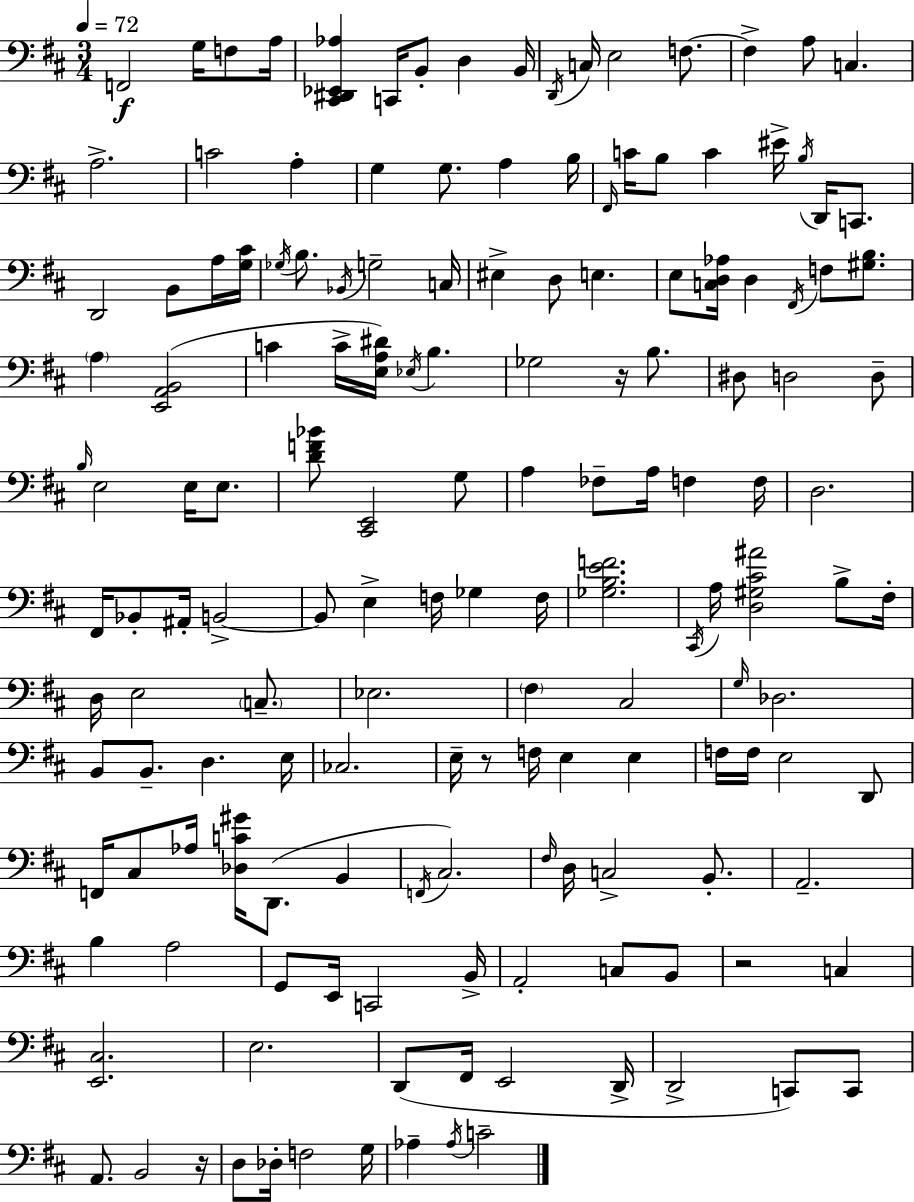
{
  \clef bass
  \numericTimeSignature
  \time 3/4
  \key d \major
  \tempo 4 = 72
  f,2\f g16 f8 a16 | <cis, dis, ees, aes>4 c,16 b,8-. d4 b,16 | \acciaccatura { d,16 } c16 e2 f8.~ | f4-> a8 c4. | \break a2.-> | c'2 a4-. | g4 g8. a4 b16 | \grace { fis,16 } c'16 b8 c'4 eis'16-> \acciaccatura { b16 } d,16 c,8. | \break d,2 b,8 a16 <g cis'>16 | \acciaccatura { ges16 } b8. \acciaccatura { bes,16 } g2-- c16 | eis4-> d8 e4. | e8 <c d aes>16 d4 \acciaccatura { fis,16 } f8 <gis b>8. | \break \parenthesize a4 <e, a, b,>2( | c'4 c'16-> <e a dis'>16) \acciaccatura { ees16 } b4. | ges2 r16 b8. | dis8 d2 d8-- | \break \grace { b16 } e2 e16 e8. | <d' f' bes'>8 <cis, e,>2 g8 | a4 fes8-- a16 f4 f16 | d2. | \break fis,16 bes,8-. ais,16-. b,2->~ | b,8 e4-> f16 ges4 f16 | <ges b e' f'>2. | \acciaccatura { cis,16 } a16 <d gis cis' ais'>2 b8-> fis16-. | \break d16 e2 \parenthesize c8.-- | ees2. | \parenthesize fis4 cis2 | \grace { g16 } des2. | \break b,8 b,8.-- d4. e16 | ces2. | e16-- r8 f16 e4 e4 | f16 f16 e2 d,8 | \break f,16 cis8 aes16 <des c' gis'>16 d,8.( b,4 | \acciaccatura { f,16 } cis2.) | \grace { fis16 } d16 c2-> b,8.-. | a,2.-- | \break b4 a2 | g,8 e,16 c,2 b,16-> | a,2-. c8 b,8 | r2 c4 | \break <e, cis>2. | e2. | d,8( fis,16 e,2 d,16-> | d,2-> c,8) c,8 | \break a,8. b,2 r16 | d8 des16-. f2 g16 | aes4-- \acciaccatura { aes16 } c'2-- | \bar "|."
}